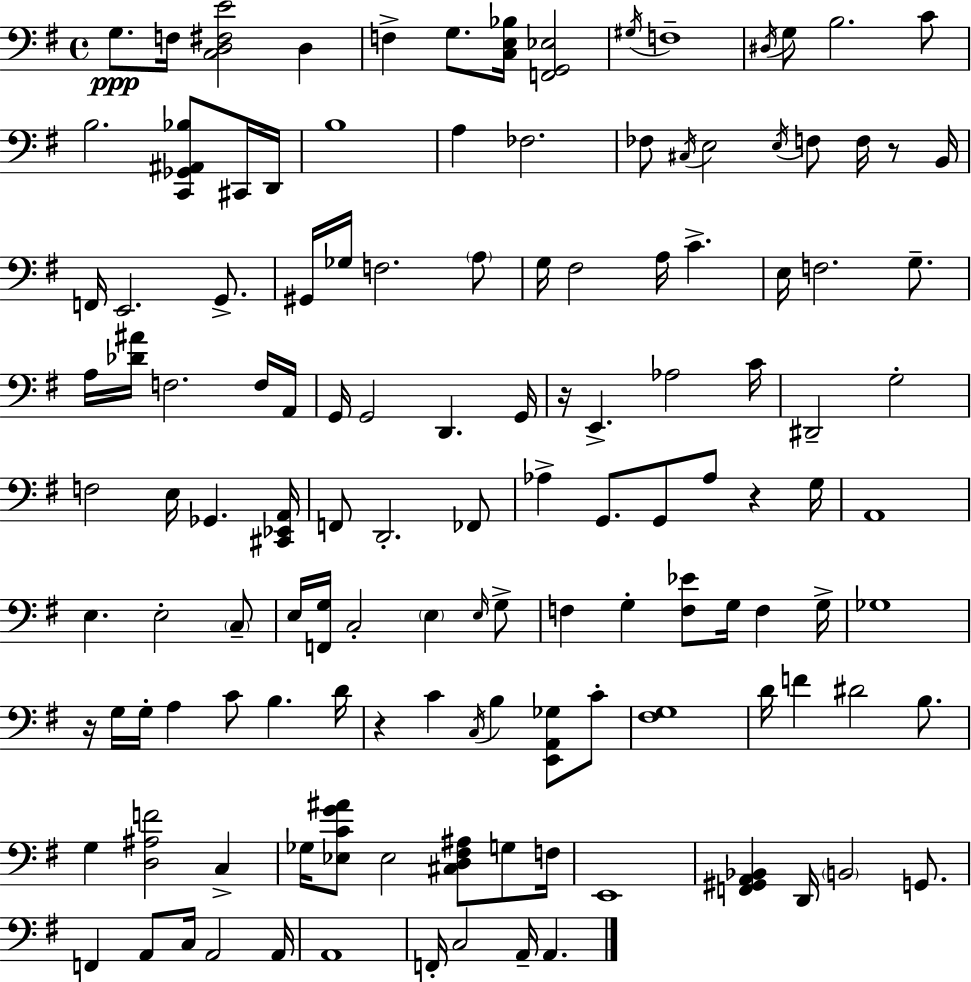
G3/e. F3/s [C3,D3,F#3,E4]/h D3/q F3/q G3/e. [C3,E3,Bb3]/s [F2,G2,Eb3]/h {G#3/s} F3/w {D#3/s} G3/e B3/h. C4/e B3/h. [C2,Gb2,A#2,Bb3]/e C#2/s D2/s B3/w A3/q Fb3/h. Fb3/e {C#3/s} E3/h {E3/s} F3/e F3/s R/e B2/s F2/s E2/h. G2/e. G#2/s Gb3/s F3/h. A3/e G3/s F#3/h A3/s C4/q. E3/s F3/h. G3/e. A3/s [Db4,A#4]/s F3/h. F3/s A2/s G2/s G2/h D2/q. G2/s R/s E2/q. Ab3/h C4/s D#2/h G3/h F3/h E3/s Gb2/q. [C#2,Eb2,A2]/s F2/e D2/h. Fb2/e Ab3/q G2/e. G2/e Ab3/e R/q G3/s A2/w E3/q. E3/h C3/e E3/s [F2,G3]/s C3/h E3/q {E3/s} G3/e F3/q G3/q [F3,Eb4]/e G3/s F3/q G3/s Gb3/w R/s G3/s G3/s A3/q C4/e B3/q. D4/s R/q C4/q {C3/s} B3/q [E2,A2,Gb3]/e C4/e [F#3,G3]/w D4/s F4/q D#4/h B3/e. G3/q [D3,A#3,F4]/h C3/q Gb3/s [Eb3,C4,G4,A#4]/e Eb3/h [C#3,D3,F#3,A#3]/e G3/e F3/s E2/w [F2,G#2,A2,Bb2]/q D2/s B2/h G2/e. F2/q A2/e C3/s A2/h A2/s A2/w F2/s C3/h A2/s A2/q.